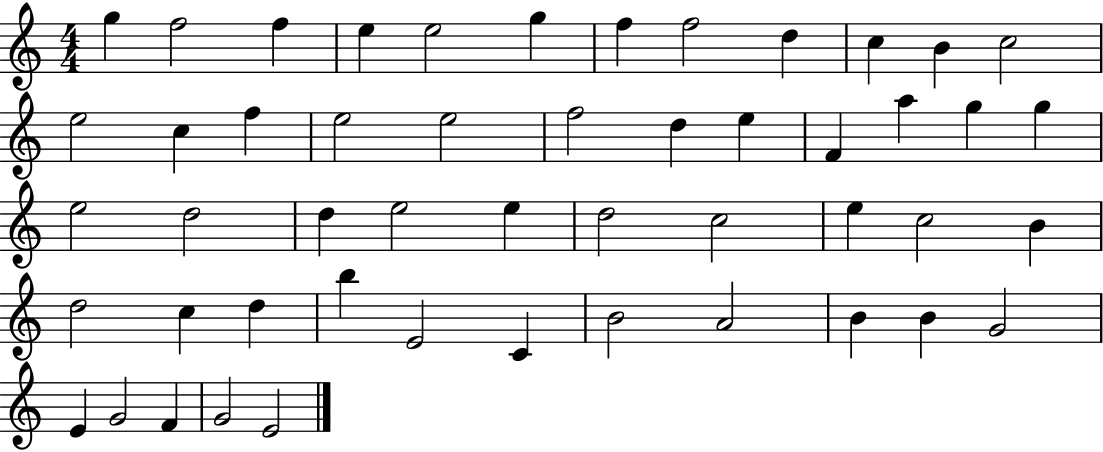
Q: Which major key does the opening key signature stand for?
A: C major